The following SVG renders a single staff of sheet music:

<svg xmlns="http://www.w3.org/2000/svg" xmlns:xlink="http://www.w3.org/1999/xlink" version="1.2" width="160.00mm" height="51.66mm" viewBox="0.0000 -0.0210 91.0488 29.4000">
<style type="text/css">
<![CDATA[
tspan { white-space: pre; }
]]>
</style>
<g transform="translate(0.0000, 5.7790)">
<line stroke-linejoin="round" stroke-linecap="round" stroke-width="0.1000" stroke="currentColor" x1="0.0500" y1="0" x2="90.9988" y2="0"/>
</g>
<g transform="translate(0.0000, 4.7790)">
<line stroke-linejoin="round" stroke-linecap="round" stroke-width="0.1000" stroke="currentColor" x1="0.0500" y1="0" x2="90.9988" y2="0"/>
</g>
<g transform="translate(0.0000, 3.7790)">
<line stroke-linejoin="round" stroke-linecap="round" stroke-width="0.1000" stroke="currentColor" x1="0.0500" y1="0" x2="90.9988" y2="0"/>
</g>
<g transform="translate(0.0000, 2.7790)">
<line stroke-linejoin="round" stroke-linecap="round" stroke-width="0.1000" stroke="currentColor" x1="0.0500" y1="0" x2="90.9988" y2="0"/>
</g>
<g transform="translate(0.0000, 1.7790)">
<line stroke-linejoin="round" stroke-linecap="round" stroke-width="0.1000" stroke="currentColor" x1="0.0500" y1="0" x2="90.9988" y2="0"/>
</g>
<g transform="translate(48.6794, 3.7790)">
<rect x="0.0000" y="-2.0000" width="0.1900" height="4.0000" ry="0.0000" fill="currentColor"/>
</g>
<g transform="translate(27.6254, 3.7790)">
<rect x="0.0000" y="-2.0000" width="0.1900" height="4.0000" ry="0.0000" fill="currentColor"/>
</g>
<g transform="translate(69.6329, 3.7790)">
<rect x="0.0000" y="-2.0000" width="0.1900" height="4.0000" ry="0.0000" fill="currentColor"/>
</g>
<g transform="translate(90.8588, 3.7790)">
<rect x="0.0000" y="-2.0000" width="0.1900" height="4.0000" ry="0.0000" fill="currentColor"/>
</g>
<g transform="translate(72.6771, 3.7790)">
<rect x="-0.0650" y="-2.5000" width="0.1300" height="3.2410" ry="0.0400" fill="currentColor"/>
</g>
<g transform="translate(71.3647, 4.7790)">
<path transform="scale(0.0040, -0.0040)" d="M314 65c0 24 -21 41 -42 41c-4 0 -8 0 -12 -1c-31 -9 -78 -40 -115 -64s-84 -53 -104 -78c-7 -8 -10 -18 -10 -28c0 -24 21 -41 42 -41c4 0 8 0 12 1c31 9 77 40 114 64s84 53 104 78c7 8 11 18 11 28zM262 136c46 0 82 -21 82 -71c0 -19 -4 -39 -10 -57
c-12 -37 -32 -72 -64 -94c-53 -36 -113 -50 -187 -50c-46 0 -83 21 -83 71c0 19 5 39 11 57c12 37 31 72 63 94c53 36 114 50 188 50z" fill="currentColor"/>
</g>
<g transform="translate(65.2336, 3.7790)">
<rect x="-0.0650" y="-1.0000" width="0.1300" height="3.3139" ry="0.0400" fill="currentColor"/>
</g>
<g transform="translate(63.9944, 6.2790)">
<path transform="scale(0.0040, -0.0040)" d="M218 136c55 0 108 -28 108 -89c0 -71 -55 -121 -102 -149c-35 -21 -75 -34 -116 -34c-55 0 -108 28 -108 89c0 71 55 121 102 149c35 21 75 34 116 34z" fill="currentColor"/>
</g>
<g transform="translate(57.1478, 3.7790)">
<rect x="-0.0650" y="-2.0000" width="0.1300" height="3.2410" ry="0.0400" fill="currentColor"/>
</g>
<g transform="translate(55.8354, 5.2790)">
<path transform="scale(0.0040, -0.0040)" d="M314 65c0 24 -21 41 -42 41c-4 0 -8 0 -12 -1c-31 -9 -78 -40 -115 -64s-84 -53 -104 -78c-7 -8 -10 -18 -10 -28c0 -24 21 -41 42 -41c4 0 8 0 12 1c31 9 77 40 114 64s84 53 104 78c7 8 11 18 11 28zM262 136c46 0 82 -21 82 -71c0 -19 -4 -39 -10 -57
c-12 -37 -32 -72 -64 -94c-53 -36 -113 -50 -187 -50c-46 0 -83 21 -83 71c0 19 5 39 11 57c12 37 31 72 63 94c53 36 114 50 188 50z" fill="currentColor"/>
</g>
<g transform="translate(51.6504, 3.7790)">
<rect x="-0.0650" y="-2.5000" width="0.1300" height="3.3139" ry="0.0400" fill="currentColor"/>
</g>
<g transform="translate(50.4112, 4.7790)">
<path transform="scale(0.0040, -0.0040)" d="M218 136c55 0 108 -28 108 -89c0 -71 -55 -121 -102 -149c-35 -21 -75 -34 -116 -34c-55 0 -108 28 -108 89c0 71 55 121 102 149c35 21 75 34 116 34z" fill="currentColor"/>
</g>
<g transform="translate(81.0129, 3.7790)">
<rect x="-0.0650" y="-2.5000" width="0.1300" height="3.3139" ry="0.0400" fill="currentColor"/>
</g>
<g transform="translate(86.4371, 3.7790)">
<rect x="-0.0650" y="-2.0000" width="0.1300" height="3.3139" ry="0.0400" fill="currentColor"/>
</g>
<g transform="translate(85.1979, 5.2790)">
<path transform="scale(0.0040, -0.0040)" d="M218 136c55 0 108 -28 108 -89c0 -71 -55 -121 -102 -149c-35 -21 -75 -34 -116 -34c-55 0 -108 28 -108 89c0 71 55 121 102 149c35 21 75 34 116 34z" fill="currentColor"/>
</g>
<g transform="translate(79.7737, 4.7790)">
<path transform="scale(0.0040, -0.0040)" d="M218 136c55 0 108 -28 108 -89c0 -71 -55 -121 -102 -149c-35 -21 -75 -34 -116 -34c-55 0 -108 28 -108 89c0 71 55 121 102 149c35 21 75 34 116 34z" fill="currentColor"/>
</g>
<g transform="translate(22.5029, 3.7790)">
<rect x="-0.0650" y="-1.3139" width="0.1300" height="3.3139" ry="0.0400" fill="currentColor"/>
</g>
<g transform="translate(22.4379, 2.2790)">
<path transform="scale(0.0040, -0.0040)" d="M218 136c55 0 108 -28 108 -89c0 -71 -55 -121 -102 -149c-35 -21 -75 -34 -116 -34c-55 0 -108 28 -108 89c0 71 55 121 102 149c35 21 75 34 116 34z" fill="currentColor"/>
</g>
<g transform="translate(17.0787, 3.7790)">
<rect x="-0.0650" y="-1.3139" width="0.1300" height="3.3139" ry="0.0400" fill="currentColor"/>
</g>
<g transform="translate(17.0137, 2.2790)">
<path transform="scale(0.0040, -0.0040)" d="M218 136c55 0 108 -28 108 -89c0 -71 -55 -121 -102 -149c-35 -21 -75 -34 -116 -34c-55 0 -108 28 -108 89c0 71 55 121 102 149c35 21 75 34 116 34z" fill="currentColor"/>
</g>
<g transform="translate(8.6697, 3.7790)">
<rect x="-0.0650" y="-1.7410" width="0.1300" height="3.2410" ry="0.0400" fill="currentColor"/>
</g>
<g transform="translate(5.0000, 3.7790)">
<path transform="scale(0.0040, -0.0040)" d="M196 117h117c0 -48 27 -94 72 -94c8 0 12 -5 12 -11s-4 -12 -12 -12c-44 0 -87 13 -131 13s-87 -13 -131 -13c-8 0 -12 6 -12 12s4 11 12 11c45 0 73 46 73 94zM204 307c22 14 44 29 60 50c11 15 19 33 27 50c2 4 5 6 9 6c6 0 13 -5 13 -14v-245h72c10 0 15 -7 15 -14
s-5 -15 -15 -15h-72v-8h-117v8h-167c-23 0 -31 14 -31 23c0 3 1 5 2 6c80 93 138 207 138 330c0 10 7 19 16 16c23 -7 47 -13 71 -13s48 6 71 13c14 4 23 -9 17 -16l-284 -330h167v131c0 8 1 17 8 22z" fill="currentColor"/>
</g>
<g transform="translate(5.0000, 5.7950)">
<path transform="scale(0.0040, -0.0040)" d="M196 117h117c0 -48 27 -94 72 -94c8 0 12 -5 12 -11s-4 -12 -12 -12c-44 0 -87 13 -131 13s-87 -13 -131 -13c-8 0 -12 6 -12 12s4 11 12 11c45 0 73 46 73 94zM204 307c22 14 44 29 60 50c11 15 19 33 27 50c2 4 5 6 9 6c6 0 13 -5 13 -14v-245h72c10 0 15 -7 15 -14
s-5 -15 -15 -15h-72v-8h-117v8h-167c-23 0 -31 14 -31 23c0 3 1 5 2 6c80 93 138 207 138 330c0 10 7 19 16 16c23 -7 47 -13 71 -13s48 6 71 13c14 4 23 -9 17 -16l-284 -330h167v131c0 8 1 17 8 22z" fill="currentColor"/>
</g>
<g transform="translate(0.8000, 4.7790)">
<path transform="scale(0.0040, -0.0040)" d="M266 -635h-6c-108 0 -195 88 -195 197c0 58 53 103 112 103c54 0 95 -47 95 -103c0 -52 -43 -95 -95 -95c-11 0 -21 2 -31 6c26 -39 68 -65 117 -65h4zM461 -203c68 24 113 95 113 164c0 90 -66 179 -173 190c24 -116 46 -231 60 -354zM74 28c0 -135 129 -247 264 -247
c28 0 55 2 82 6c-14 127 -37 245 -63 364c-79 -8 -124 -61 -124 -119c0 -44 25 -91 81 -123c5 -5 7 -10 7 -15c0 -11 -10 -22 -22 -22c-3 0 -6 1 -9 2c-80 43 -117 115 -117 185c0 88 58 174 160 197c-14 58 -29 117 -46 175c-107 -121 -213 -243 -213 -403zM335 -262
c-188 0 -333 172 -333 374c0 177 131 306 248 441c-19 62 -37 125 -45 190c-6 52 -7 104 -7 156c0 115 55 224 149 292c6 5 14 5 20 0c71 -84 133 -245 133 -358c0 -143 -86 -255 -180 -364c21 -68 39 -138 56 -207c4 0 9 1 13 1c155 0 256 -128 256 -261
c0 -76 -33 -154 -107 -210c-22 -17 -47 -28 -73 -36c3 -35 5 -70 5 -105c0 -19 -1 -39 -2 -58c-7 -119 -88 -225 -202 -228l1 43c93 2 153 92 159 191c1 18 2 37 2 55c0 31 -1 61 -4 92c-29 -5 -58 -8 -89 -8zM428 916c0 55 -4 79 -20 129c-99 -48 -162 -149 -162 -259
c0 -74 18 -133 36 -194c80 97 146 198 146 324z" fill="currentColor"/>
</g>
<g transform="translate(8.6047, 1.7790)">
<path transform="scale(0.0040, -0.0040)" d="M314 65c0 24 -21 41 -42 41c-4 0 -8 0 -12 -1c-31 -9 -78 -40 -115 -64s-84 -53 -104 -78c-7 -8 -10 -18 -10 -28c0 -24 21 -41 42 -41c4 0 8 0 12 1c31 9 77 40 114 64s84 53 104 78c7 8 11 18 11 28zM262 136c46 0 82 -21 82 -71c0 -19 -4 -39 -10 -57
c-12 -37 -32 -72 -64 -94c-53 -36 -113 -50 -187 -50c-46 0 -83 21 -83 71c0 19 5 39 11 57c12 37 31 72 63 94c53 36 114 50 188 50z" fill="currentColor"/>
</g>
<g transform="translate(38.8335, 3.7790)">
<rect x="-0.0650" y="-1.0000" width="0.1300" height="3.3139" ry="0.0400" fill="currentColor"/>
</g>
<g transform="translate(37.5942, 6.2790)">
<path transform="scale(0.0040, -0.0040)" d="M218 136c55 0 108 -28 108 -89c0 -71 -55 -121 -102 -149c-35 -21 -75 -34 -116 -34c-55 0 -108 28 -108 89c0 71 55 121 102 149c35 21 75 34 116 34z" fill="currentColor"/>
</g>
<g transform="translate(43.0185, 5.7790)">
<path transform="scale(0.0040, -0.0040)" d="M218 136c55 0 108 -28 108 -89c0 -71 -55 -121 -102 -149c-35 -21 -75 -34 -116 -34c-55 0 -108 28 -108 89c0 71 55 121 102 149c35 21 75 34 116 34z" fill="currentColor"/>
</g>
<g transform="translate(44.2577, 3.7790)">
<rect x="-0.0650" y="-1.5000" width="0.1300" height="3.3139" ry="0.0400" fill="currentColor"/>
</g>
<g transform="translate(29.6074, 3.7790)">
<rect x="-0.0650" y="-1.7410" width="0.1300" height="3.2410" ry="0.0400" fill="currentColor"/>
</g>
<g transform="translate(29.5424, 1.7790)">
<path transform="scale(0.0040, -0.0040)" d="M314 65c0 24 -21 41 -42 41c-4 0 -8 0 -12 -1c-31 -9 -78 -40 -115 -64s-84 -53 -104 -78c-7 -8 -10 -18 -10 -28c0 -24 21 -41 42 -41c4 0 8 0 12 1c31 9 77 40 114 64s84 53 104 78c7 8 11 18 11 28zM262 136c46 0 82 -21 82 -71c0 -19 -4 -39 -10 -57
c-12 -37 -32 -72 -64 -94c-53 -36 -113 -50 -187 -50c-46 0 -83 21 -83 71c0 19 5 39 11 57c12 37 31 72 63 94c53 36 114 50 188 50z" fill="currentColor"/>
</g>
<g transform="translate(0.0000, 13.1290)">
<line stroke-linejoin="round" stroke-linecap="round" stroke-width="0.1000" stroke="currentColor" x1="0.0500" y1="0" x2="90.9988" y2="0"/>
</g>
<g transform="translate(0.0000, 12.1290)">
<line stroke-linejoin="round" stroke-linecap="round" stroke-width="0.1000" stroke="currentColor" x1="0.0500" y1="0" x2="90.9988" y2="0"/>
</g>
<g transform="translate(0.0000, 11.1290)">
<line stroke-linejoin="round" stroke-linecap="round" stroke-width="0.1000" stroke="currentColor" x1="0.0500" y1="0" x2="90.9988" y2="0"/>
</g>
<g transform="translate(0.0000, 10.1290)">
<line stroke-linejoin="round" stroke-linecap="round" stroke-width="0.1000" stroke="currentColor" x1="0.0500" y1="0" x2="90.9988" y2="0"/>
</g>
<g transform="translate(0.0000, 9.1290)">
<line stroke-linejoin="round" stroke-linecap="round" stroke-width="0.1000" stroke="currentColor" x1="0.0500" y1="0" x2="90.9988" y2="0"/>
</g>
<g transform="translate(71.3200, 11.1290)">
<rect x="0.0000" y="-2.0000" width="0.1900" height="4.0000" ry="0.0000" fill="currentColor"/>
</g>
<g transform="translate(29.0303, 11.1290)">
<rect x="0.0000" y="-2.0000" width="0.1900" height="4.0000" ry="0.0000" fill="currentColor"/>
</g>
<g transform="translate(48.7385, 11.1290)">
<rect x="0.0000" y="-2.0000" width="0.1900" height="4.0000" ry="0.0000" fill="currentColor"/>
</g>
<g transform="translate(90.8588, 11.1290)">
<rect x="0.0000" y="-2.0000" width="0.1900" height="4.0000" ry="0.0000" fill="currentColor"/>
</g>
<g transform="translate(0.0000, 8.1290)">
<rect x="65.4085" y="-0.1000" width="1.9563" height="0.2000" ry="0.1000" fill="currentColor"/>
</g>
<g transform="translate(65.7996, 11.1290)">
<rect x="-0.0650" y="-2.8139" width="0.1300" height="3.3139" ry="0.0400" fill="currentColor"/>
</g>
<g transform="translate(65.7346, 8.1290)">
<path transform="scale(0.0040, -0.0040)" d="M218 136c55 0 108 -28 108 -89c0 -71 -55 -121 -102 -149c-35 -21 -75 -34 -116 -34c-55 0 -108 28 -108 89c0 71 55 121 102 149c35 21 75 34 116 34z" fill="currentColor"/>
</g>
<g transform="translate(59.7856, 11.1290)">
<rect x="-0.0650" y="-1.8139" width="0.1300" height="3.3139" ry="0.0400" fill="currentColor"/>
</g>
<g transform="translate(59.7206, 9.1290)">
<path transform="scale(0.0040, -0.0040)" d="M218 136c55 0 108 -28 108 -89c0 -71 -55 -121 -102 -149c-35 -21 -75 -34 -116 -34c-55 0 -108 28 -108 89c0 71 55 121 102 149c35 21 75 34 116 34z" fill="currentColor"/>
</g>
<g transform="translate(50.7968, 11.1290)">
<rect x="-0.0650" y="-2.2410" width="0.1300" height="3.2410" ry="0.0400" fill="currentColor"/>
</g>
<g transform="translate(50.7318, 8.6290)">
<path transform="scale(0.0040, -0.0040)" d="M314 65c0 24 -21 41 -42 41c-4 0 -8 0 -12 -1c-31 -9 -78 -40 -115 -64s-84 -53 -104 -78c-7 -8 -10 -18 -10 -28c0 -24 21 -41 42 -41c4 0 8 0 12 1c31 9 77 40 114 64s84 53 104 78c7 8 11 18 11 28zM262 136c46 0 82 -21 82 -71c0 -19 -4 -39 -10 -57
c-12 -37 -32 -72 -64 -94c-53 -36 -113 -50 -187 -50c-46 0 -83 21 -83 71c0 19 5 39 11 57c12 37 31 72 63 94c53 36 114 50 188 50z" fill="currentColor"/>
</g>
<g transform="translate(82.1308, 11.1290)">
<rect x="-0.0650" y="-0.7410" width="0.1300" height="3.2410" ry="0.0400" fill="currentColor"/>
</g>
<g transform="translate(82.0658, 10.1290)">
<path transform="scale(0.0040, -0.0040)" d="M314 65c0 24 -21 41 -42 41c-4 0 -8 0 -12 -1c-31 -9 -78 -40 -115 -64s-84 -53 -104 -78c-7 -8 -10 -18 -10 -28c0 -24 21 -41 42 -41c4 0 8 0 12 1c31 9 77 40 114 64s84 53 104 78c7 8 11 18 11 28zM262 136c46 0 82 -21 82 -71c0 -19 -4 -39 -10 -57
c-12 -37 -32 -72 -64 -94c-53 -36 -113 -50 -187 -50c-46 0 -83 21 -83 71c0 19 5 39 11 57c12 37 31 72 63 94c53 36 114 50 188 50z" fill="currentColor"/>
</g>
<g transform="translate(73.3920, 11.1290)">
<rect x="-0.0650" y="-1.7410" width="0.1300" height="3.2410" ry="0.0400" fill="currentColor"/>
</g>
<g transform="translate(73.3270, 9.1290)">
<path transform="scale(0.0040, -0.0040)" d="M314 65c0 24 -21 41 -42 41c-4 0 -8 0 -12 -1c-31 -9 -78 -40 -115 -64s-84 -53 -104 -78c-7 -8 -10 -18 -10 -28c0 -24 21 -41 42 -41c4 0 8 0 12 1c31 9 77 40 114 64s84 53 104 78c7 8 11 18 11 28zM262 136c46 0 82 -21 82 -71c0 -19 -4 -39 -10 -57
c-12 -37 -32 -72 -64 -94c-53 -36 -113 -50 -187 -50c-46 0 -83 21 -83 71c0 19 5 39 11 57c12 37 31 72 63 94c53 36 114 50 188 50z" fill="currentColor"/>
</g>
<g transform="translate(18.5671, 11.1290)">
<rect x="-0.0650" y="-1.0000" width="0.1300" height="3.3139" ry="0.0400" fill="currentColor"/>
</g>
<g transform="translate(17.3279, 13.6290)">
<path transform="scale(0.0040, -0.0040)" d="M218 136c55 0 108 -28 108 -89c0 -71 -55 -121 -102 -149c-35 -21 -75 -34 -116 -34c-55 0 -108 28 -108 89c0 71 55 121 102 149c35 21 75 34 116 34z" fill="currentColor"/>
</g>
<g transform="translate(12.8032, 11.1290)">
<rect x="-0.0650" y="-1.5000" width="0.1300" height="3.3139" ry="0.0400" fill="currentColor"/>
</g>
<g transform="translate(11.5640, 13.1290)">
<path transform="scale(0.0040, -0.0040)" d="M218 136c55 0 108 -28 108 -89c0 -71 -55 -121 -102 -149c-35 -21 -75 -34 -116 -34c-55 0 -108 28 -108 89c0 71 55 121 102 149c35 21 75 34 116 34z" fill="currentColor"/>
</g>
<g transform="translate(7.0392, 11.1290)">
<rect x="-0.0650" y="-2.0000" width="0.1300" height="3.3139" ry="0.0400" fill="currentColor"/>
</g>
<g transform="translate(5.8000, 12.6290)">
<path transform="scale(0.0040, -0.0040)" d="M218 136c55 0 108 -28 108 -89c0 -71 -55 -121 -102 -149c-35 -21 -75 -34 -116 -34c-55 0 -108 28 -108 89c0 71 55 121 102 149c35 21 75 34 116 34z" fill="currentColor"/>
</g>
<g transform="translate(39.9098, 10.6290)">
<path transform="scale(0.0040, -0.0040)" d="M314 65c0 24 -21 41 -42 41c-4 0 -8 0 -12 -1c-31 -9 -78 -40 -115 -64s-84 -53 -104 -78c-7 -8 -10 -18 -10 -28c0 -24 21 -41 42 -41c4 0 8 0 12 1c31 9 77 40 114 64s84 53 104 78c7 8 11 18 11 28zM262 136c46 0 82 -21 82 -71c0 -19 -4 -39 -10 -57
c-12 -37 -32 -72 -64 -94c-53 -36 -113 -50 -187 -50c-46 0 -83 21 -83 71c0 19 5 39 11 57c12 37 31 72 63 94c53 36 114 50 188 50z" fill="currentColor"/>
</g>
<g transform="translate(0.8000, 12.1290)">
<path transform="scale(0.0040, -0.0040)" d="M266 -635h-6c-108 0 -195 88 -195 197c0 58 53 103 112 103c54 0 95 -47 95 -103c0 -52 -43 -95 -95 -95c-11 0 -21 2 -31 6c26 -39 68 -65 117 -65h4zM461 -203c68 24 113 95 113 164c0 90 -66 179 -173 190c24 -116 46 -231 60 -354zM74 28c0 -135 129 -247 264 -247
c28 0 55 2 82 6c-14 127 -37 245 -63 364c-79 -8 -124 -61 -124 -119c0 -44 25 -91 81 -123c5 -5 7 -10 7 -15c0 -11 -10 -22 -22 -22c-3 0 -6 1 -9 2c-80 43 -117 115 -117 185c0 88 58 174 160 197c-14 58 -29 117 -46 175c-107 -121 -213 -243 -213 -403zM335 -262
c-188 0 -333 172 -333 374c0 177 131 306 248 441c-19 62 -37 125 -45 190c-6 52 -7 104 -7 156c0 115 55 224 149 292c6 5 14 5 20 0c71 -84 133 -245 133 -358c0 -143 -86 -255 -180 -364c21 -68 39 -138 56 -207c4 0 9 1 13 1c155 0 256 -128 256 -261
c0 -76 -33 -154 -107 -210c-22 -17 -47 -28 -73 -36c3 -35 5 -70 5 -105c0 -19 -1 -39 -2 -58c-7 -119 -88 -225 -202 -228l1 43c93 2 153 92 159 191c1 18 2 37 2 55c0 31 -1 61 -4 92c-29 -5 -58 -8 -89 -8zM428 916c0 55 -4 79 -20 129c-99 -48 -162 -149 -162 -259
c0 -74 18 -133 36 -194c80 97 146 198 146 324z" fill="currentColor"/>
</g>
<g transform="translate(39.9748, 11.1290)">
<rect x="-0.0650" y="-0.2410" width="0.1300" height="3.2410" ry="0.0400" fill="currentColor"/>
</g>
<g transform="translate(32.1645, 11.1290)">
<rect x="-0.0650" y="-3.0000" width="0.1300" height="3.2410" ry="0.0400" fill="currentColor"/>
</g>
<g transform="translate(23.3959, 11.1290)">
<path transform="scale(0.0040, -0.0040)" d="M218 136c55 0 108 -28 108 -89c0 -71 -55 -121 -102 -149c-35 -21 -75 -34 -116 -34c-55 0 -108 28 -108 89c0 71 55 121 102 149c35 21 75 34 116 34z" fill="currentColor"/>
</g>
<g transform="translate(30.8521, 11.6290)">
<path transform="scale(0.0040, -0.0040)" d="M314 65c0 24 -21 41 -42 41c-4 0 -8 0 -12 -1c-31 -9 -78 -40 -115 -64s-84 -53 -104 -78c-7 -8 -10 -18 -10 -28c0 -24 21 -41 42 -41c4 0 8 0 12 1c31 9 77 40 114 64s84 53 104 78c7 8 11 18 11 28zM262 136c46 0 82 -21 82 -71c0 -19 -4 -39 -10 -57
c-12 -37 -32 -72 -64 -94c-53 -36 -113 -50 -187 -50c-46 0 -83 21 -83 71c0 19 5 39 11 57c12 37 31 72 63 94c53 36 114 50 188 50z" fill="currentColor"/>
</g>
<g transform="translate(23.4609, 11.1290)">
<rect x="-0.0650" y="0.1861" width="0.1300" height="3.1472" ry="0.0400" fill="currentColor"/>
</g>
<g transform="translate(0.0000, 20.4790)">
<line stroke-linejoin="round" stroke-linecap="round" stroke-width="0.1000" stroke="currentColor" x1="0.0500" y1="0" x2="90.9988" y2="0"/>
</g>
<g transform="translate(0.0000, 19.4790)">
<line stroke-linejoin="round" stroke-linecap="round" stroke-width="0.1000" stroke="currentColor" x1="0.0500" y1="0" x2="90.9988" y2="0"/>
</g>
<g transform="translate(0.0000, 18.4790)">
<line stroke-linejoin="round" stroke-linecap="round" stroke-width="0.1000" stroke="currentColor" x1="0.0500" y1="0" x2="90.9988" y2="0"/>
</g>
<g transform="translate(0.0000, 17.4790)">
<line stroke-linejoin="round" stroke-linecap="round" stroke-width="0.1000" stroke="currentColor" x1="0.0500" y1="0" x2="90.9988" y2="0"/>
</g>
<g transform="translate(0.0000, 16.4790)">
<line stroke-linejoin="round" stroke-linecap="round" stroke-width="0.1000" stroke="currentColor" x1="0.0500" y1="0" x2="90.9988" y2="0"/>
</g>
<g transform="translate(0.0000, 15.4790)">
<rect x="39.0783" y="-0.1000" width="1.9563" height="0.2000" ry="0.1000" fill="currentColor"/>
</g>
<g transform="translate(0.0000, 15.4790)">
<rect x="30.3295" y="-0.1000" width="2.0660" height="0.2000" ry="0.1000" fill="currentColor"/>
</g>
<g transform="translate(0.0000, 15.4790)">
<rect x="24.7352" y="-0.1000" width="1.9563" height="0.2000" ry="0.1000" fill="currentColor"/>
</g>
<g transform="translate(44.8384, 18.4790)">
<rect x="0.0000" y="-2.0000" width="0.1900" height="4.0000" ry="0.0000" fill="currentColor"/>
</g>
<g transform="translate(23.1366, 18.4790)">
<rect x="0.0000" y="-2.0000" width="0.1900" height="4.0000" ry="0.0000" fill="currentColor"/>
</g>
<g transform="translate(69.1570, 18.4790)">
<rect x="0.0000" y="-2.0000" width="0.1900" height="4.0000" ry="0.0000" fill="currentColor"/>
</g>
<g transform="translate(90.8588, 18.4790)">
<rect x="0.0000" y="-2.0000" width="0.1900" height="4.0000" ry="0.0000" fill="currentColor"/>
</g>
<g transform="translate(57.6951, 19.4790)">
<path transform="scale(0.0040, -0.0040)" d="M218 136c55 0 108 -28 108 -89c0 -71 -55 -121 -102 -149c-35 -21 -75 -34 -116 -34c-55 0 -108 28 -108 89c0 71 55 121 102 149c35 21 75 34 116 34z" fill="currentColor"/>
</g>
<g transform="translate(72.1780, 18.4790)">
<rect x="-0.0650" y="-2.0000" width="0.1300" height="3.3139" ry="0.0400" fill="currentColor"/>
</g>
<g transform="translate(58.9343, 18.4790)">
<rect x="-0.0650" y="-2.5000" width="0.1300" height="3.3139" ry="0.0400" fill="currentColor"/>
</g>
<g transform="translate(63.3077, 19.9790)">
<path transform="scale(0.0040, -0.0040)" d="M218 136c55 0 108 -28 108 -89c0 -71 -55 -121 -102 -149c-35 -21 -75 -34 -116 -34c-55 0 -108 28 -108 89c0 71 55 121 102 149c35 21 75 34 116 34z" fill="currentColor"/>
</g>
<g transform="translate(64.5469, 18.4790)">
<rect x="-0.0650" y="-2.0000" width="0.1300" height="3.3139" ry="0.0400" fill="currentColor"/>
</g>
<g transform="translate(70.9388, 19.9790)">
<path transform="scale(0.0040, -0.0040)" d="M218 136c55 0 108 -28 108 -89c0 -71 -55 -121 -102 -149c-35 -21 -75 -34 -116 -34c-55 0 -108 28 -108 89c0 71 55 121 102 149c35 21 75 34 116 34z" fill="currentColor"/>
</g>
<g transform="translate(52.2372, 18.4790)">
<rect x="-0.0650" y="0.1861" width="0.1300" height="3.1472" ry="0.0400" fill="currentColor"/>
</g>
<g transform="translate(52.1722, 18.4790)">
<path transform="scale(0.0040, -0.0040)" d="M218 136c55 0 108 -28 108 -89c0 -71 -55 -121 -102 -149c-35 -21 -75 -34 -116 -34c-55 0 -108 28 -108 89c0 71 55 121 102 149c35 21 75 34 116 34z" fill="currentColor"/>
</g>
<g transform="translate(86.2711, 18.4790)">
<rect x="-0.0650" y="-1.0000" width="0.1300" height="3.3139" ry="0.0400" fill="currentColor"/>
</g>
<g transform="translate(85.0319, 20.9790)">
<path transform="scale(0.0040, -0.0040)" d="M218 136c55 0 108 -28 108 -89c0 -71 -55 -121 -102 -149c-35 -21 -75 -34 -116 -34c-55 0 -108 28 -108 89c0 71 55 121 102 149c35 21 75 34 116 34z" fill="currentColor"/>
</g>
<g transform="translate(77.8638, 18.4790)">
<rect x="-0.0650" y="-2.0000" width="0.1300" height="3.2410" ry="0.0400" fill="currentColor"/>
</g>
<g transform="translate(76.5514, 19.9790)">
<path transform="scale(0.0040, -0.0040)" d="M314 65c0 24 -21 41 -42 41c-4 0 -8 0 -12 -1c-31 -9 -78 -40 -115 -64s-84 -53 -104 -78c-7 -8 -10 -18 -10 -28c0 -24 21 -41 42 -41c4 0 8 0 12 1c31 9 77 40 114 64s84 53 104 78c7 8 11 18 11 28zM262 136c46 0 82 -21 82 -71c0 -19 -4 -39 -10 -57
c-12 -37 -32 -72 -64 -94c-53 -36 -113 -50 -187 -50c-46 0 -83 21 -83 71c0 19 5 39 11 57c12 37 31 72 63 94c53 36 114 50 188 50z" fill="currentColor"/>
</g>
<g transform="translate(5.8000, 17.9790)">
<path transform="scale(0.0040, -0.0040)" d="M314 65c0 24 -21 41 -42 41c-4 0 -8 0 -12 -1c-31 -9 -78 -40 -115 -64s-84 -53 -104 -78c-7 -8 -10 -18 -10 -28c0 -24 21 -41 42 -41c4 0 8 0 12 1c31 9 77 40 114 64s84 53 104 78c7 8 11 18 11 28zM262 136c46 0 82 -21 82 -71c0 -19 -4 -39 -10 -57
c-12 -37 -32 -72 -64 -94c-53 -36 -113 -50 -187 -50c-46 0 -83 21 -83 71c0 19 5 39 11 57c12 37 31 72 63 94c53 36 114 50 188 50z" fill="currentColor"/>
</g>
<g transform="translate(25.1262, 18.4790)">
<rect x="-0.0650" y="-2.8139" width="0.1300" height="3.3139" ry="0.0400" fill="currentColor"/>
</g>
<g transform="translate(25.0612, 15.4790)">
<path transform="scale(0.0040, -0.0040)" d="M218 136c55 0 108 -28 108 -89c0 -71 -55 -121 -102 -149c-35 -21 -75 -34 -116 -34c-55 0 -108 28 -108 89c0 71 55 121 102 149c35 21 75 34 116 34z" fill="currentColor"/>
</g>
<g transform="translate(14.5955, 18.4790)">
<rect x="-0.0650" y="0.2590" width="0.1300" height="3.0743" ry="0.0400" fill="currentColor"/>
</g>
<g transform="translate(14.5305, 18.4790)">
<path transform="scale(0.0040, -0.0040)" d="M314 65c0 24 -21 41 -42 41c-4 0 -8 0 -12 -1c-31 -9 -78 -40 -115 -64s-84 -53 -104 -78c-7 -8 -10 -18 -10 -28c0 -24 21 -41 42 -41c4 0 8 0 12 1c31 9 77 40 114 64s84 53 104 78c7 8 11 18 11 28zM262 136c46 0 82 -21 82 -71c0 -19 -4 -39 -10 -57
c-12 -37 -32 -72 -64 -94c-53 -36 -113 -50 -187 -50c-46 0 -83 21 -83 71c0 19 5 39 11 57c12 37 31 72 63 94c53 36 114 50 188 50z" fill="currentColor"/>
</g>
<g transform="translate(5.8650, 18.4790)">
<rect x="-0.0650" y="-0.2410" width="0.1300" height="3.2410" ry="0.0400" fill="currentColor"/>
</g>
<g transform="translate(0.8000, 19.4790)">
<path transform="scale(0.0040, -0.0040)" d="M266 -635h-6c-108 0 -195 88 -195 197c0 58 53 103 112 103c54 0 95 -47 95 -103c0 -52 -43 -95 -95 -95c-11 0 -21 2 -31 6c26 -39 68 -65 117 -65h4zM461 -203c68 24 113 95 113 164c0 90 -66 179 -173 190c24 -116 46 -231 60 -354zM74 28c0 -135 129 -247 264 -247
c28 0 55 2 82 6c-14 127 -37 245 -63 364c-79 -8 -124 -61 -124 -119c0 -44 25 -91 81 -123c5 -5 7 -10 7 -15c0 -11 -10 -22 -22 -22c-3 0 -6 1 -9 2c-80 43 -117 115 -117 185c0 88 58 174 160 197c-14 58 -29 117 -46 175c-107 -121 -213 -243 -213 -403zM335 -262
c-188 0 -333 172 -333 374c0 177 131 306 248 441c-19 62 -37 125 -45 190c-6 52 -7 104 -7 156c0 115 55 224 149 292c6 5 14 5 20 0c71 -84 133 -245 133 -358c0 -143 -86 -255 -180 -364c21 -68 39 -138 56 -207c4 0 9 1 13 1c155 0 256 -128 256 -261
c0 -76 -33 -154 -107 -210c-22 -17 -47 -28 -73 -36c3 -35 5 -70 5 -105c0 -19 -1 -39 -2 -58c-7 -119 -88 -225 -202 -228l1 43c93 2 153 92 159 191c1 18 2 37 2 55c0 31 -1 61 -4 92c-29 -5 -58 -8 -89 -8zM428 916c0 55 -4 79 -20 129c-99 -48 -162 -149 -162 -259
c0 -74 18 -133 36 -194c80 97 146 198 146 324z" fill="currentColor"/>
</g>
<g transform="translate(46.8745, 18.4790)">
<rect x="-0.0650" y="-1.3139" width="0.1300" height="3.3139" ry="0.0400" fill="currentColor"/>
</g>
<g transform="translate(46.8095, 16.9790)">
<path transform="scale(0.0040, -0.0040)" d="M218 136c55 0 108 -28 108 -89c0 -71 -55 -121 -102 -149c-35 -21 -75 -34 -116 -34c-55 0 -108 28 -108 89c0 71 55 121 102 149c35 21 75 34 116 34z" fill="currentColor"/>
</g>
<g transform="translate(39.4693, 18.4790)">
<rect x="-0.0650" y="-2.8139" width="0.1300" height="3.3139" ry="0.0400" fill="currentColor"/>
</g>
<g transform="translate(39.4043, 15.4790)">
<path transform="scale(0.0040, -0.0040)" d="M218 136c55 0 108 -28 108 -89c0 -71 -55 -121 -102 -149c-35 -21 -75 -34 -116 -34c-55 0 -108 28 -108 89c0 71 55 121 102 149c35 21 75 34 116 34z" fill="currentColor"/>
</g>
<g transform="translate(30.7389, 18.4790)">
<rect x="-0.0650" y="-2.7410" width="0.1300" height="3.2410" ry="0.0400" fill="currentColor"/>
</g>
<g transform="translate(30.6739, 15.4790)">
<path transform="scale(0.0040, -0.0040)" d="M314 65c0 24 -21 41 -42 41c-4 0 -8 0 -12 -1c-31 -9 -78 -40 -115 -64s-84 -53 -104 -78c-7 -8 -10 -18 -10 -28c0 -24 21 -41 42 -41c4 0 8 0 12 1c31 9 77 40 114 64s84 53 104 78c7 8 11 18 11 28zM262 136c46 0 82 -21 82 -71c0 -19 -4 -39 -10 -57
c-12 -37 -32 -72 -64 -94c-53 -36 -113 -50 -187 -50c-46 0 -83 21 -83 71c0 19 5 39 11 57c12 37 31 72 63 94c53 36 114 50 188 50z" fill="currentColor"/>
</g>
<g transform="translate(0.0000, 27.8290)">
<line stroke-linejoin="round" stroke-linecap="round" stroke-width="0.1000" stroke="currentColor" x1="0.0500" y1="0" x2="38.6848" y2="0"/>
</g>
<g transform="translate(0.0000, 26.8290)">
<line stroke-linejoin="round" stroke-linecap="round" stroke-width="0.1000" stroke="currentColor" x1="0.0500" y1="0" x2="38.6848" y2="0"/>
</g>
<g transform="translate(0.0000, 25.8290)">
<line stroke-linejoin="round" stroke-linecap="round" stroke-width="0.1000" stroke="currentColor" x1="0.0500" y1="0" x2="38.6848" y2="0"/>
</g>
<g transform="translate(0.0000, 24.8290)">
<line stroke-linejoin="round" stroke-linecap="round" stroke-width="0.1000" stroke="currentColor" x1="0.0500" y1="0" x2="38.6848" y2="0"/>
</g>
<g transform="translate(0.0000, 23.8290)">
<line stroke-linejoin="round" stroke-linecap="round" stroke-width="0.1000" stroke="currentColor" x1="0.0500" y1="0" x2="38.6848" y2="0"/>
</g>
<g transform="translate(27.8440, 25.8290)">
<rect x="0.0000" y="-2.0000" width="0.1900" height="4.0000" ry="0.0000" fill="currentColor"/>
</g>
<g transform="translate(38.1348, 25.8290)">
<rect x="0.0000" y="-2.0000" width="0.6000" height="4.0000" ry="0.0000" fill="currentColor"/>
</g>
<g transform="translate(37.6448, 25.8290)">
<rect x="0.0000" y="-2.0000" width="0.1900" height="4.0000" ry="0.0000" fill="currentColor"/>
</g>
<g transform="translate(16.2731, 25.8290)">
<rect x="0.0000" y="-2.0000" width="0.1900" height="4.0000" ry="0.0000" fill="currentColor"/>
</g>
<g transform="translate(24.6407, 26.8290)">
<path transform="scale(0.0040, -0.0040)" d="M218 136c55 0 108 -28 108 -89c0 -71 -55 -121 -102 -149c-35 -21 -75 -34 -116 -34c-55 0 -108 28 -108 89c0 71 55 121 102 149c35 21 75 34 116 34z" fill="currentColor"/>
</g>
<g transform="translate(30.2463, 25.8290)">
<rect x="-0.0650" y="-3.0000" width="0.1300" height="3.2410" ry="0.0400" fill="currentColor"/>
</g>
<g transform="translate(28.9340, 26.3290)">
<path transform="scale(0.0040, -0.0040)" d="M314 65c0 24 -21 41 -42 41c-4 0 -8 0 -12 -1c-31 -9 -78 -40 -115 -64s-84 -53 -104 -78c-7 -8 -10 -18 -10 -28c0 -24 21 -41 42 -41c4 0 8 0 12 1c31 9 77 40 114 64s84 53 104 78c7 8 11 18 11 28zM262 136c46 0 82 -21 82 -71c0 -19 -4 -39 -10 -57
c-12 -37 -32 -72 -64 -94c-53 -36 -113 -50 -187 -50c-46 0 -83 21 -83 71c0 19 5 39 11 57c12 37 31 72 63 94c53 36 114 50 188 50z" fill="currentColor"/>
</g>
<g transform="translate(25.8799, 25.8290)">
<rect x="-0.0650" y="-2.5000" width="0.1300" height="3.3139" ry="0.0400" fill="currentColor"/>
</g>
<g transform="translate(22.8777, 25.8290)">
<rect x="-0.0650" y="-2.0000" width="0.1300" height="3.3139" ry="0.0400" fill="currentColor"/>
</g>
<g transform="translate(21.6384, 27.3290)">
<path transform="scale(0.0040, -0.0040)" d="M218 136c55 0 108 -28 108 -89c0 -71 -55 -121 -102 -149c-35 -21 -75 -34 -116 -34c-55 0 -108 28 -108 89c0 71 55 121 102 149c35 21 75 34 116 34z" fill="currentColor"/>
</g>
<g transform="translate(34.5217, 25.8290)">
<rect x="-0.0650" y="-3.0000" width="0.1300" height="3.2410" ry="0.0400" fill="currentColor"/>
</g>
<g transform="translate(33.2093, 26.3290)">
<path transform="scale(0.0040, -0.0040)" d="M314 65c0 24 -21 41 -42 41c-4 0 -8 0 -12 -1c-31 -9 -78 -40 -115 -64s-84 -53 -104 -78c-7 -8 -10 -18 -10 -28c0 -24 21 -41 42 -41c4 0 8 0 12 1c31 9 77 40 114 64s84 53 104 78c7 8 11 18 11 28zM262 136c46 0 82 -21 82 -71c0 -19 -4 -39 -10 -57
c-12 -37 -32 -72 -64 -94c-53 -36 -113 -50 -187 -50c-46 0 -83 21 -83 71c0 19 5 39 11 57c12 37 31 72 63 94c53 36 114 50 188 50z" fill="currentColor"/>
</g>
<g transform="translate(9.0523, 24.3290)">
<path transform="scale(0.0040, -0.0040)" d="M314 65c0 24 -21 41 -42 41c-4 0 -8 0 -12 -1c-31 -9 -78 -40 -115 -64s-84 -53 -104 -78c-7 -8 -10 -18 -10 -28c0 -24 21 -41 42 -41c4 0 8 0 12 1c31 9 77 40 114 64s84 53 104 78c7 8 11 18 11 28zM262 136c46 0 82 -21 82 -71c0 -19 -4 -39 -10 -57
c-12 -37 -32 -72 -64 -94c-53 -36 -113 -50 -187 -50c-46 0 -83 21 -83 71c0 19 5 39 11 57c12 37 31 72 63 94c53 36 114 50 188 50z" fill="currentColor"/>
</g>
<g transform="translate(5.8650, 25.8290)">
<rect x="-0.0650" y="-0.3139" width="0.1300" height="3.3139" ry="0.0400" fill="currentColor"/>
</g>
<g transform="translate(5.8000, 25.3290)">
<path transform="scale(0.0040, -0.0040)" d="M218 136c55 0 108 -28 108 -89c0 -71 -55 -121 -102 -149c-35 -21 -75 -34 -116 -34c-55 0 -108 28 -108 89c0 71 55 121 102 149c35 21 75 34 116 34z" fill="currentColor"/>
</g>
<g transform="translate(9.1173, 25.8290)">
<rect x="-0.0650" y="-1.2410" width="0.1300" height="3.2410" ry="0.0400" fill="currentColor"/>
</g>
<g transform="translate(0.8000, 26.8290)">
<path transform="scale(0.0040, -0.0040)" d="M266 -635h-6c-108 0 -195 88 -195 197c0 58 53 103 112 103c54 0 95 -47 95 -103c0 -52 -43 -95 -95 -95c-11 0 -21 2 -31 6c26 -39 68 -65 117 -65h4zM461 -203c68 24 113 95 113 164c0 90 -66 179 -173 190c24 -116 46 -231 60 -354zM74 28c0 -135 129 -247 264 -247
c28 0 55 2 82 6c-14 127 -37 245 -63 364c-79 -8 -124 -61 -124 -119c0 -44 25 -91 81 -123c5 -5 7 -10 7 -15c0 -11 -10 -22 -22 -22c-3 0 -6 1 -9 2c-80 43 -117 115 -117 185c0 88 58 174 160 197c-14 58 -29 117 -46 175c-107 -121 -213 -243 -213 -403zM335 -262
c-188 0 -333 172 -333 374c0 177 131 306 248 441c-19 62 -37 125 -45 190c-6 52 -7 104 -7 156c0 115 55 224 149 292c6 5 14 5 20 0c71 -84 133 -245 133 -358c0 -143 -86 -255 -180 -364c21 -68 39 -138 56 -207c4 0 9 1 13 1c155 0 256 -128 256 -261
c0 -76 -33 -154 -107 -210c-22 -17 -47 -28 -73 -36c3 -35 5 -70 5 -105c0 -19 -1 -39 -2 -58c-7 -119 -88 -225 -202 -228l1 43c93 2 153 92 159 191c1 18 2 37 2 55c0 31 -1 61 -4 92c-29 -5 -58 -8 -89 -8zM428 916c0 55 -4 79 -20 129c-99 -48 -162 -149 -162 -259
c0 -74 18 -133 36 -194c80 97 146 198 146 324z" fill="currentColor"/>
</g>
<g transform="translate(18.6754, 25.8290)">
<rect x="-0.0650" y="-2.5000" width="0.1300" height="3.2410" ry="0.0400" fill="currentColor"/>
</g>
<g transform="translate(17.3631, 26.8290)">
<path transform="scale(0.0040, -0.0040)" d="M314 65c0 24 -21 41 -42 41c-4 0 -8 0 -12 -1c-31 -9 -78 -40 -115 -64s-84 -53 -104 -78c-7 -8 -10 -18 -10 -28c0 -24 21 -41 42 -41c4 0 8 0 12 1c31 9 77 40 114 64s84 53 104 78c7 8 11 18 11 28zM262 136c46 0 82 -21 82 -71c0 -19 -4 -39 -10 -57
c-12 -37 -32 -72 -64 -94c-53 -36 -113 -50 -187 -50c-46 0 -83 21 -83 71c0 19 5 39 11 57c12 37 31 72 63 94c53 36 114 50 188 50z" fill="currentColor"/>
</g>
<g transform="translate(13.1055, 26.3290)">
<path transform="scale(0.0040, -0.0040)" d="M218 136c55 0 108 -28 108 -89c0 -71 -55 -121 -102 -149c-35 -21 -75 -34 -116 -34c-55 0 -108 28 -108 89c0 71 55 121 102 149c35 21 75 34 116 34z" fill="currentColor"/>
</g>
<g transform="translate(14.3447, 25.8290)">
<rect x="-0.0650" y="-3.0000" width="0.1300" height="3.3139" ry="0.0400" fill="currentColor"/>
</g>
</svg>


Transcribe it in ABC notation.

X:1
T:
M:4/4
L:1/8
K:C
f4 e2 e2 | f4 D2 E2 | G2 F4 D2 | G4 G2 F2 |
F2 E2 D2 B2 | A4 c4 | g4 f2 a2 | f4 d4 |
c4 B4 | a2 a4 a2 | e2 B2 G2 F2 | F2 F4 D2 |
c2 e4 A2 | G4 F2 G2 | A4 A4 |]